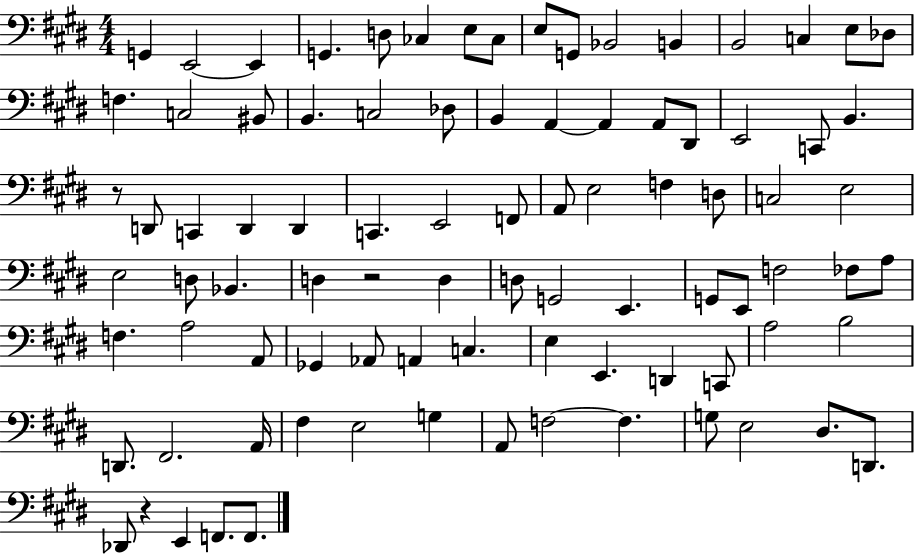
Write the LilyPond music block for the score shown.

{
  \clef bass
  \numericTimeSignature
  \time 4/4
  \key e \major
  g,4 e,2~ e,4 | g,4. d8 ces4 e8 ces8 | e8 g,8 bes,2 b,4 | b,2 c4 e8 des8 | \break f4. c2 bis,8 | b,4. c2 des8 | b,4 a,4~ a,4 a,8 dis,8 | e,2 c,8 b,4. | \break r8 d,8 c,4 d,4 d,4 | c,4. e,2 f,8 | a,8 e2 f4 d8 | c2 e2 | \break e2 d8 bes,4. | d4 r2 d4 | d8 g,2 e,4. | g,8 e,8 f2 fes8 a8 | \break f4. a2 a,8 | ges,4 aes,8 a,4 c4. | e4 e,4. d,4 c,8 | a2 b2 | \break d,8. fis,2. a,16 | fis4 e2 g4 | a,8 f2~ f4. | g8 e2 dis8. d,8. | \break des,8 r4 e,4 f,8. f,8. | \bar "|."
}